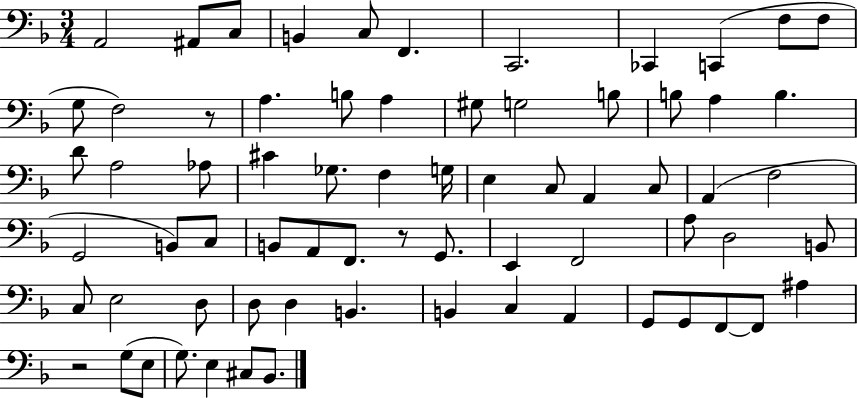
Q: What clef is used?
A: bass